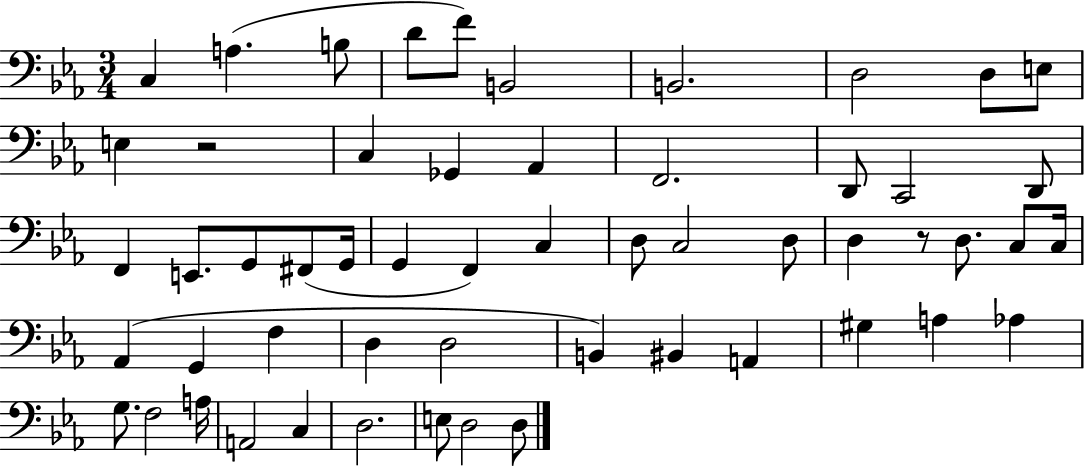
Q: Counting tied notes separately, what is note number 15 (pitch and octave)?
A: F2